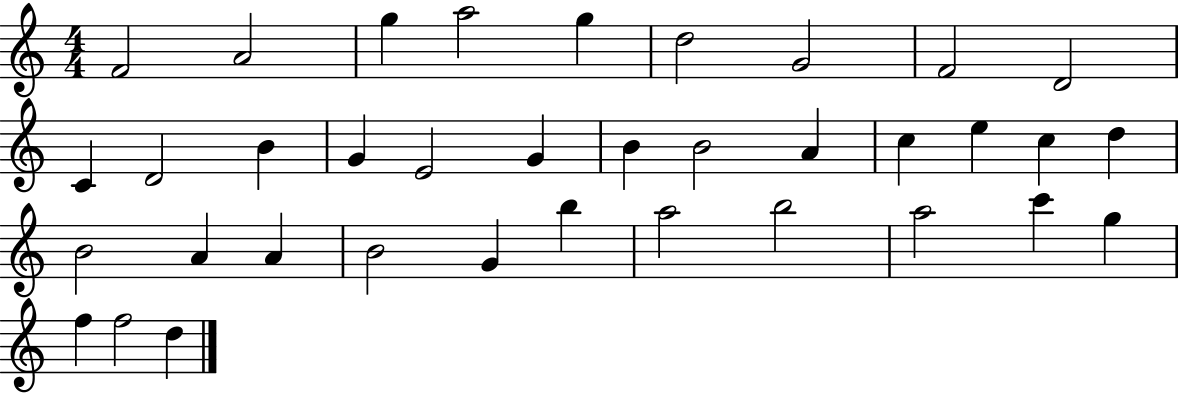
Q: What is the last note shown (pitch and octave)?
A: D5